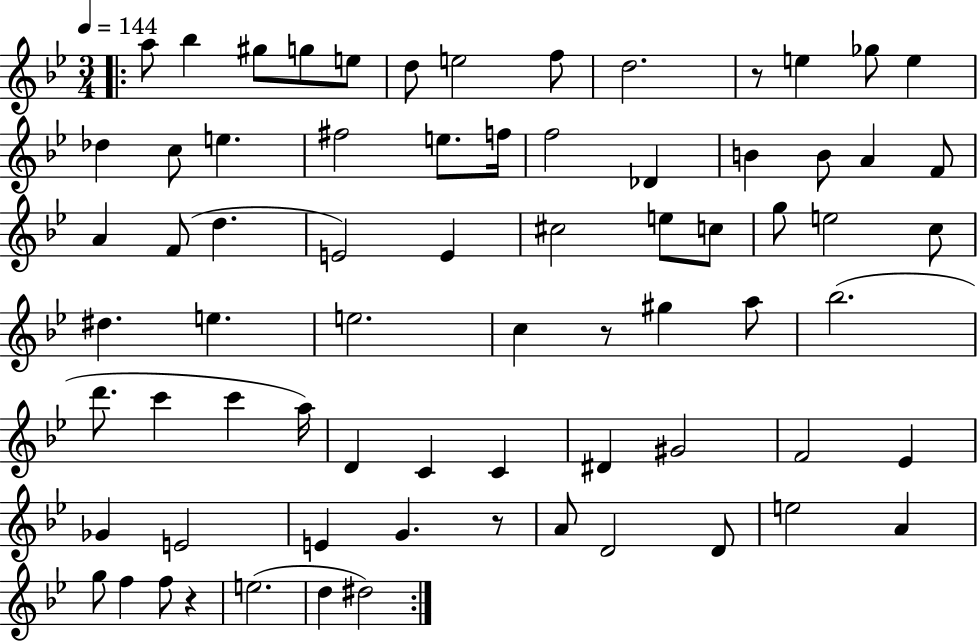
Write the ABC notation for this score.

X:1
T:
M:3/4
L:1/8
Q:1/4=144
K:Bb
|: a b2 ^g =g =e | d =e4 f | d6 | z =e2 _g =e2 |
_d2 c =e3 | ^f4 =e3/2 =f/2 | f4 _D2 | =B2 =B A2 F |
A2 (F d3 | =E4) =E2 | ^c4 =e =c | g =e4 c |
^d3 =e3 | =e6 | c2 z ^g2 a | (b6 |
d'3/2 c'2 c'2 a/2) | D2 C2 C2 | ^D2 ^G4 | F4 E2 |
_G2 =E4 | =E2 G3 z | A D4 D | =e4 A2 |
g f2 f z2 | (=e6 | d2 ^d4) :|